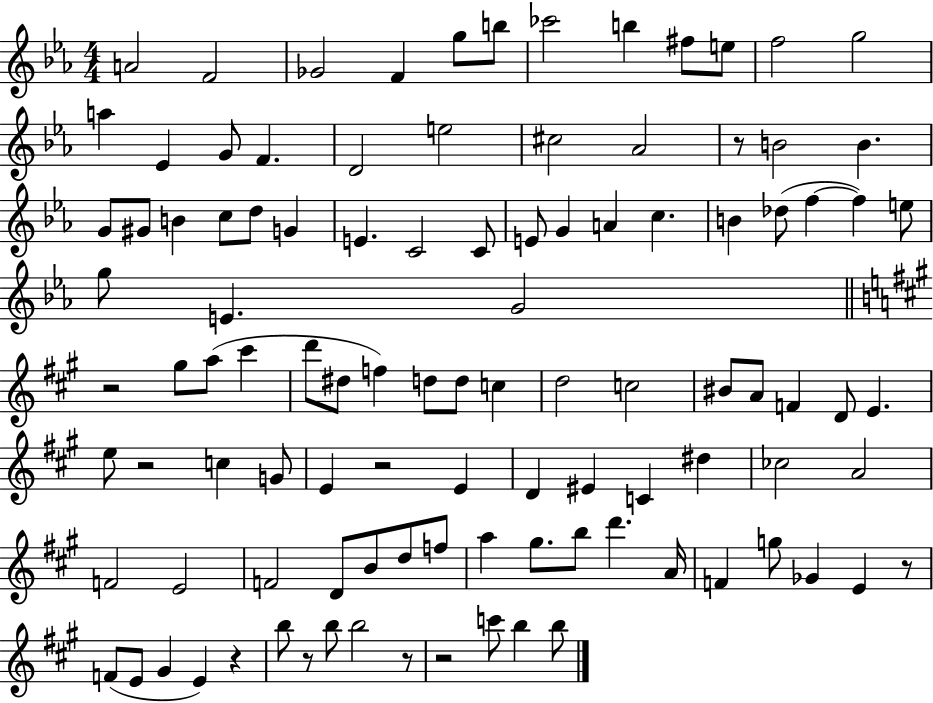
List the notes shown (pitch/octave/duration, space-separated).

A4/h F4/h Gb4/h F4/q G5/e B5/e Cb6/h B5/q F#5/e E5/e F5/h G5/h A5/q Eb4/q G4/e F4/q. D4/h E5/h C#5/h Ab4/h R/e B4/h B4/q. G4/e G#4/e B4/q C5/e D5/e G4/q E4/q. C4/h C4/e E4/e G4/q A4/q C5/q. B4/q Db5/e F5/q F5/q E5/e G5/e E4/q. G4/h R/h G#5/e A5/e C#6/q D6/e D#5/e F5/q D5/e D5/e C5/q D5/h C5/h B#4/e A4/e F4/q D4/e E4/q. E5/e R/h C5/q G4/e E4/q R/h E4/q D4/q E#4/q C4/q D#5/q Cb5/h A4/h F4/h E4/h F4/h D4/e B4/e D5/e F5/e A5/q G#5/e. B5/e D6/q. A4/s F4/q G5/e Gb4/q E4/q R/e F4/e E4/e G#4/q E4/q R/q B5/e R/e B5/e B5/h R/e R/h C6/e B5/q B5/e